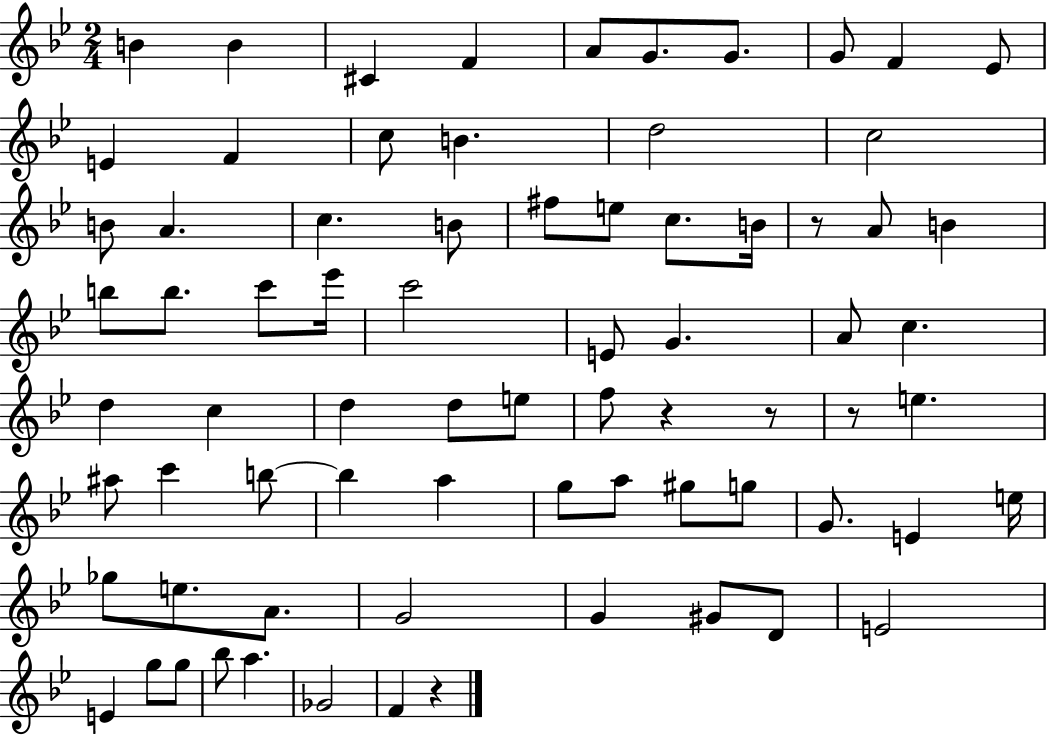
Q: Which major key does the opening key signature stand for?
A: Bb major